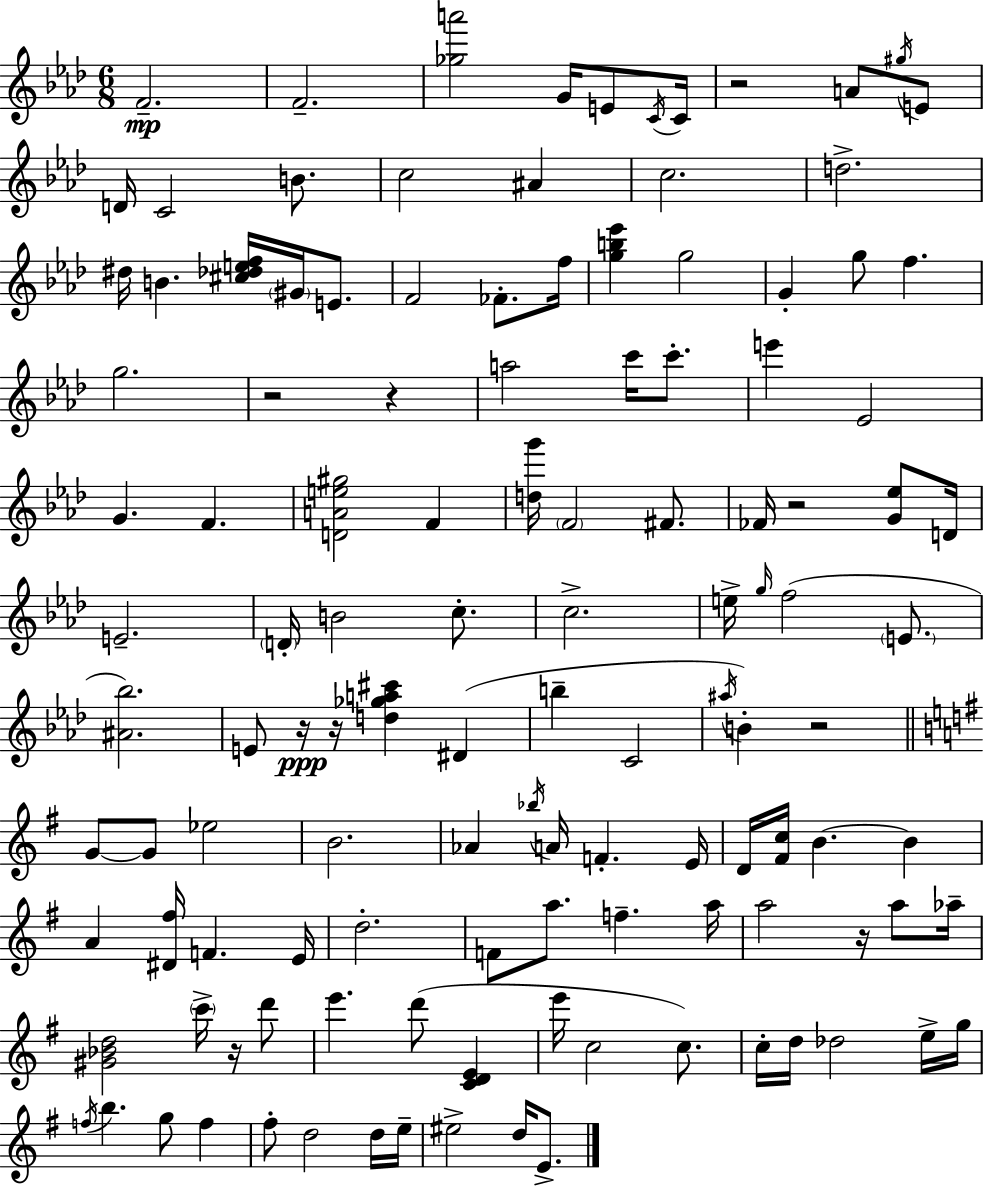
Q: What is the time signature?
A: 6/8